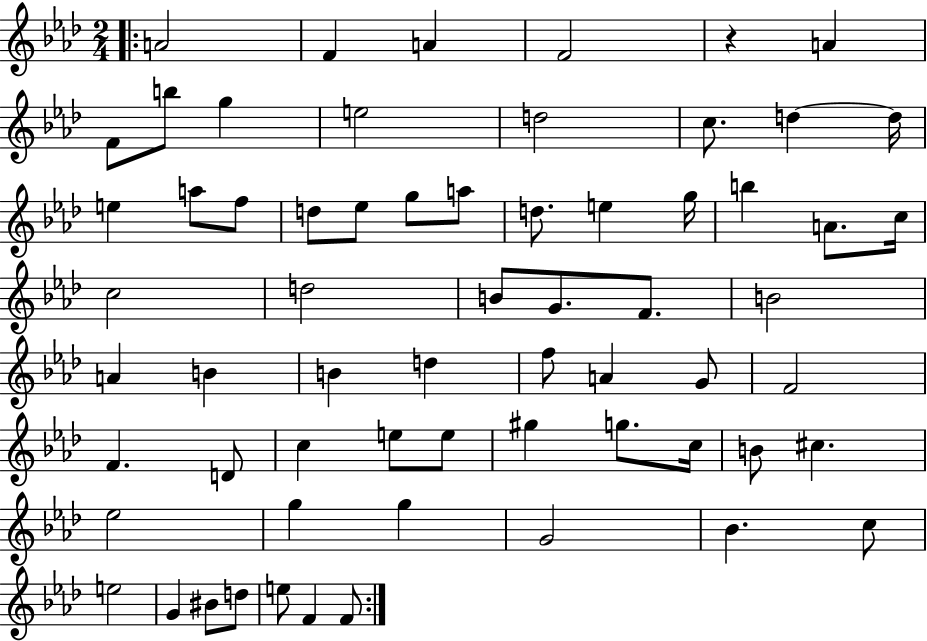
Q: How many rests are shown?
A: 1